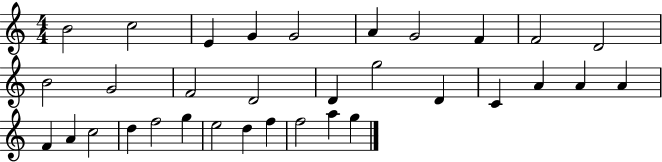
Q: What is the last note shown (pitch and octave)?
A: G5